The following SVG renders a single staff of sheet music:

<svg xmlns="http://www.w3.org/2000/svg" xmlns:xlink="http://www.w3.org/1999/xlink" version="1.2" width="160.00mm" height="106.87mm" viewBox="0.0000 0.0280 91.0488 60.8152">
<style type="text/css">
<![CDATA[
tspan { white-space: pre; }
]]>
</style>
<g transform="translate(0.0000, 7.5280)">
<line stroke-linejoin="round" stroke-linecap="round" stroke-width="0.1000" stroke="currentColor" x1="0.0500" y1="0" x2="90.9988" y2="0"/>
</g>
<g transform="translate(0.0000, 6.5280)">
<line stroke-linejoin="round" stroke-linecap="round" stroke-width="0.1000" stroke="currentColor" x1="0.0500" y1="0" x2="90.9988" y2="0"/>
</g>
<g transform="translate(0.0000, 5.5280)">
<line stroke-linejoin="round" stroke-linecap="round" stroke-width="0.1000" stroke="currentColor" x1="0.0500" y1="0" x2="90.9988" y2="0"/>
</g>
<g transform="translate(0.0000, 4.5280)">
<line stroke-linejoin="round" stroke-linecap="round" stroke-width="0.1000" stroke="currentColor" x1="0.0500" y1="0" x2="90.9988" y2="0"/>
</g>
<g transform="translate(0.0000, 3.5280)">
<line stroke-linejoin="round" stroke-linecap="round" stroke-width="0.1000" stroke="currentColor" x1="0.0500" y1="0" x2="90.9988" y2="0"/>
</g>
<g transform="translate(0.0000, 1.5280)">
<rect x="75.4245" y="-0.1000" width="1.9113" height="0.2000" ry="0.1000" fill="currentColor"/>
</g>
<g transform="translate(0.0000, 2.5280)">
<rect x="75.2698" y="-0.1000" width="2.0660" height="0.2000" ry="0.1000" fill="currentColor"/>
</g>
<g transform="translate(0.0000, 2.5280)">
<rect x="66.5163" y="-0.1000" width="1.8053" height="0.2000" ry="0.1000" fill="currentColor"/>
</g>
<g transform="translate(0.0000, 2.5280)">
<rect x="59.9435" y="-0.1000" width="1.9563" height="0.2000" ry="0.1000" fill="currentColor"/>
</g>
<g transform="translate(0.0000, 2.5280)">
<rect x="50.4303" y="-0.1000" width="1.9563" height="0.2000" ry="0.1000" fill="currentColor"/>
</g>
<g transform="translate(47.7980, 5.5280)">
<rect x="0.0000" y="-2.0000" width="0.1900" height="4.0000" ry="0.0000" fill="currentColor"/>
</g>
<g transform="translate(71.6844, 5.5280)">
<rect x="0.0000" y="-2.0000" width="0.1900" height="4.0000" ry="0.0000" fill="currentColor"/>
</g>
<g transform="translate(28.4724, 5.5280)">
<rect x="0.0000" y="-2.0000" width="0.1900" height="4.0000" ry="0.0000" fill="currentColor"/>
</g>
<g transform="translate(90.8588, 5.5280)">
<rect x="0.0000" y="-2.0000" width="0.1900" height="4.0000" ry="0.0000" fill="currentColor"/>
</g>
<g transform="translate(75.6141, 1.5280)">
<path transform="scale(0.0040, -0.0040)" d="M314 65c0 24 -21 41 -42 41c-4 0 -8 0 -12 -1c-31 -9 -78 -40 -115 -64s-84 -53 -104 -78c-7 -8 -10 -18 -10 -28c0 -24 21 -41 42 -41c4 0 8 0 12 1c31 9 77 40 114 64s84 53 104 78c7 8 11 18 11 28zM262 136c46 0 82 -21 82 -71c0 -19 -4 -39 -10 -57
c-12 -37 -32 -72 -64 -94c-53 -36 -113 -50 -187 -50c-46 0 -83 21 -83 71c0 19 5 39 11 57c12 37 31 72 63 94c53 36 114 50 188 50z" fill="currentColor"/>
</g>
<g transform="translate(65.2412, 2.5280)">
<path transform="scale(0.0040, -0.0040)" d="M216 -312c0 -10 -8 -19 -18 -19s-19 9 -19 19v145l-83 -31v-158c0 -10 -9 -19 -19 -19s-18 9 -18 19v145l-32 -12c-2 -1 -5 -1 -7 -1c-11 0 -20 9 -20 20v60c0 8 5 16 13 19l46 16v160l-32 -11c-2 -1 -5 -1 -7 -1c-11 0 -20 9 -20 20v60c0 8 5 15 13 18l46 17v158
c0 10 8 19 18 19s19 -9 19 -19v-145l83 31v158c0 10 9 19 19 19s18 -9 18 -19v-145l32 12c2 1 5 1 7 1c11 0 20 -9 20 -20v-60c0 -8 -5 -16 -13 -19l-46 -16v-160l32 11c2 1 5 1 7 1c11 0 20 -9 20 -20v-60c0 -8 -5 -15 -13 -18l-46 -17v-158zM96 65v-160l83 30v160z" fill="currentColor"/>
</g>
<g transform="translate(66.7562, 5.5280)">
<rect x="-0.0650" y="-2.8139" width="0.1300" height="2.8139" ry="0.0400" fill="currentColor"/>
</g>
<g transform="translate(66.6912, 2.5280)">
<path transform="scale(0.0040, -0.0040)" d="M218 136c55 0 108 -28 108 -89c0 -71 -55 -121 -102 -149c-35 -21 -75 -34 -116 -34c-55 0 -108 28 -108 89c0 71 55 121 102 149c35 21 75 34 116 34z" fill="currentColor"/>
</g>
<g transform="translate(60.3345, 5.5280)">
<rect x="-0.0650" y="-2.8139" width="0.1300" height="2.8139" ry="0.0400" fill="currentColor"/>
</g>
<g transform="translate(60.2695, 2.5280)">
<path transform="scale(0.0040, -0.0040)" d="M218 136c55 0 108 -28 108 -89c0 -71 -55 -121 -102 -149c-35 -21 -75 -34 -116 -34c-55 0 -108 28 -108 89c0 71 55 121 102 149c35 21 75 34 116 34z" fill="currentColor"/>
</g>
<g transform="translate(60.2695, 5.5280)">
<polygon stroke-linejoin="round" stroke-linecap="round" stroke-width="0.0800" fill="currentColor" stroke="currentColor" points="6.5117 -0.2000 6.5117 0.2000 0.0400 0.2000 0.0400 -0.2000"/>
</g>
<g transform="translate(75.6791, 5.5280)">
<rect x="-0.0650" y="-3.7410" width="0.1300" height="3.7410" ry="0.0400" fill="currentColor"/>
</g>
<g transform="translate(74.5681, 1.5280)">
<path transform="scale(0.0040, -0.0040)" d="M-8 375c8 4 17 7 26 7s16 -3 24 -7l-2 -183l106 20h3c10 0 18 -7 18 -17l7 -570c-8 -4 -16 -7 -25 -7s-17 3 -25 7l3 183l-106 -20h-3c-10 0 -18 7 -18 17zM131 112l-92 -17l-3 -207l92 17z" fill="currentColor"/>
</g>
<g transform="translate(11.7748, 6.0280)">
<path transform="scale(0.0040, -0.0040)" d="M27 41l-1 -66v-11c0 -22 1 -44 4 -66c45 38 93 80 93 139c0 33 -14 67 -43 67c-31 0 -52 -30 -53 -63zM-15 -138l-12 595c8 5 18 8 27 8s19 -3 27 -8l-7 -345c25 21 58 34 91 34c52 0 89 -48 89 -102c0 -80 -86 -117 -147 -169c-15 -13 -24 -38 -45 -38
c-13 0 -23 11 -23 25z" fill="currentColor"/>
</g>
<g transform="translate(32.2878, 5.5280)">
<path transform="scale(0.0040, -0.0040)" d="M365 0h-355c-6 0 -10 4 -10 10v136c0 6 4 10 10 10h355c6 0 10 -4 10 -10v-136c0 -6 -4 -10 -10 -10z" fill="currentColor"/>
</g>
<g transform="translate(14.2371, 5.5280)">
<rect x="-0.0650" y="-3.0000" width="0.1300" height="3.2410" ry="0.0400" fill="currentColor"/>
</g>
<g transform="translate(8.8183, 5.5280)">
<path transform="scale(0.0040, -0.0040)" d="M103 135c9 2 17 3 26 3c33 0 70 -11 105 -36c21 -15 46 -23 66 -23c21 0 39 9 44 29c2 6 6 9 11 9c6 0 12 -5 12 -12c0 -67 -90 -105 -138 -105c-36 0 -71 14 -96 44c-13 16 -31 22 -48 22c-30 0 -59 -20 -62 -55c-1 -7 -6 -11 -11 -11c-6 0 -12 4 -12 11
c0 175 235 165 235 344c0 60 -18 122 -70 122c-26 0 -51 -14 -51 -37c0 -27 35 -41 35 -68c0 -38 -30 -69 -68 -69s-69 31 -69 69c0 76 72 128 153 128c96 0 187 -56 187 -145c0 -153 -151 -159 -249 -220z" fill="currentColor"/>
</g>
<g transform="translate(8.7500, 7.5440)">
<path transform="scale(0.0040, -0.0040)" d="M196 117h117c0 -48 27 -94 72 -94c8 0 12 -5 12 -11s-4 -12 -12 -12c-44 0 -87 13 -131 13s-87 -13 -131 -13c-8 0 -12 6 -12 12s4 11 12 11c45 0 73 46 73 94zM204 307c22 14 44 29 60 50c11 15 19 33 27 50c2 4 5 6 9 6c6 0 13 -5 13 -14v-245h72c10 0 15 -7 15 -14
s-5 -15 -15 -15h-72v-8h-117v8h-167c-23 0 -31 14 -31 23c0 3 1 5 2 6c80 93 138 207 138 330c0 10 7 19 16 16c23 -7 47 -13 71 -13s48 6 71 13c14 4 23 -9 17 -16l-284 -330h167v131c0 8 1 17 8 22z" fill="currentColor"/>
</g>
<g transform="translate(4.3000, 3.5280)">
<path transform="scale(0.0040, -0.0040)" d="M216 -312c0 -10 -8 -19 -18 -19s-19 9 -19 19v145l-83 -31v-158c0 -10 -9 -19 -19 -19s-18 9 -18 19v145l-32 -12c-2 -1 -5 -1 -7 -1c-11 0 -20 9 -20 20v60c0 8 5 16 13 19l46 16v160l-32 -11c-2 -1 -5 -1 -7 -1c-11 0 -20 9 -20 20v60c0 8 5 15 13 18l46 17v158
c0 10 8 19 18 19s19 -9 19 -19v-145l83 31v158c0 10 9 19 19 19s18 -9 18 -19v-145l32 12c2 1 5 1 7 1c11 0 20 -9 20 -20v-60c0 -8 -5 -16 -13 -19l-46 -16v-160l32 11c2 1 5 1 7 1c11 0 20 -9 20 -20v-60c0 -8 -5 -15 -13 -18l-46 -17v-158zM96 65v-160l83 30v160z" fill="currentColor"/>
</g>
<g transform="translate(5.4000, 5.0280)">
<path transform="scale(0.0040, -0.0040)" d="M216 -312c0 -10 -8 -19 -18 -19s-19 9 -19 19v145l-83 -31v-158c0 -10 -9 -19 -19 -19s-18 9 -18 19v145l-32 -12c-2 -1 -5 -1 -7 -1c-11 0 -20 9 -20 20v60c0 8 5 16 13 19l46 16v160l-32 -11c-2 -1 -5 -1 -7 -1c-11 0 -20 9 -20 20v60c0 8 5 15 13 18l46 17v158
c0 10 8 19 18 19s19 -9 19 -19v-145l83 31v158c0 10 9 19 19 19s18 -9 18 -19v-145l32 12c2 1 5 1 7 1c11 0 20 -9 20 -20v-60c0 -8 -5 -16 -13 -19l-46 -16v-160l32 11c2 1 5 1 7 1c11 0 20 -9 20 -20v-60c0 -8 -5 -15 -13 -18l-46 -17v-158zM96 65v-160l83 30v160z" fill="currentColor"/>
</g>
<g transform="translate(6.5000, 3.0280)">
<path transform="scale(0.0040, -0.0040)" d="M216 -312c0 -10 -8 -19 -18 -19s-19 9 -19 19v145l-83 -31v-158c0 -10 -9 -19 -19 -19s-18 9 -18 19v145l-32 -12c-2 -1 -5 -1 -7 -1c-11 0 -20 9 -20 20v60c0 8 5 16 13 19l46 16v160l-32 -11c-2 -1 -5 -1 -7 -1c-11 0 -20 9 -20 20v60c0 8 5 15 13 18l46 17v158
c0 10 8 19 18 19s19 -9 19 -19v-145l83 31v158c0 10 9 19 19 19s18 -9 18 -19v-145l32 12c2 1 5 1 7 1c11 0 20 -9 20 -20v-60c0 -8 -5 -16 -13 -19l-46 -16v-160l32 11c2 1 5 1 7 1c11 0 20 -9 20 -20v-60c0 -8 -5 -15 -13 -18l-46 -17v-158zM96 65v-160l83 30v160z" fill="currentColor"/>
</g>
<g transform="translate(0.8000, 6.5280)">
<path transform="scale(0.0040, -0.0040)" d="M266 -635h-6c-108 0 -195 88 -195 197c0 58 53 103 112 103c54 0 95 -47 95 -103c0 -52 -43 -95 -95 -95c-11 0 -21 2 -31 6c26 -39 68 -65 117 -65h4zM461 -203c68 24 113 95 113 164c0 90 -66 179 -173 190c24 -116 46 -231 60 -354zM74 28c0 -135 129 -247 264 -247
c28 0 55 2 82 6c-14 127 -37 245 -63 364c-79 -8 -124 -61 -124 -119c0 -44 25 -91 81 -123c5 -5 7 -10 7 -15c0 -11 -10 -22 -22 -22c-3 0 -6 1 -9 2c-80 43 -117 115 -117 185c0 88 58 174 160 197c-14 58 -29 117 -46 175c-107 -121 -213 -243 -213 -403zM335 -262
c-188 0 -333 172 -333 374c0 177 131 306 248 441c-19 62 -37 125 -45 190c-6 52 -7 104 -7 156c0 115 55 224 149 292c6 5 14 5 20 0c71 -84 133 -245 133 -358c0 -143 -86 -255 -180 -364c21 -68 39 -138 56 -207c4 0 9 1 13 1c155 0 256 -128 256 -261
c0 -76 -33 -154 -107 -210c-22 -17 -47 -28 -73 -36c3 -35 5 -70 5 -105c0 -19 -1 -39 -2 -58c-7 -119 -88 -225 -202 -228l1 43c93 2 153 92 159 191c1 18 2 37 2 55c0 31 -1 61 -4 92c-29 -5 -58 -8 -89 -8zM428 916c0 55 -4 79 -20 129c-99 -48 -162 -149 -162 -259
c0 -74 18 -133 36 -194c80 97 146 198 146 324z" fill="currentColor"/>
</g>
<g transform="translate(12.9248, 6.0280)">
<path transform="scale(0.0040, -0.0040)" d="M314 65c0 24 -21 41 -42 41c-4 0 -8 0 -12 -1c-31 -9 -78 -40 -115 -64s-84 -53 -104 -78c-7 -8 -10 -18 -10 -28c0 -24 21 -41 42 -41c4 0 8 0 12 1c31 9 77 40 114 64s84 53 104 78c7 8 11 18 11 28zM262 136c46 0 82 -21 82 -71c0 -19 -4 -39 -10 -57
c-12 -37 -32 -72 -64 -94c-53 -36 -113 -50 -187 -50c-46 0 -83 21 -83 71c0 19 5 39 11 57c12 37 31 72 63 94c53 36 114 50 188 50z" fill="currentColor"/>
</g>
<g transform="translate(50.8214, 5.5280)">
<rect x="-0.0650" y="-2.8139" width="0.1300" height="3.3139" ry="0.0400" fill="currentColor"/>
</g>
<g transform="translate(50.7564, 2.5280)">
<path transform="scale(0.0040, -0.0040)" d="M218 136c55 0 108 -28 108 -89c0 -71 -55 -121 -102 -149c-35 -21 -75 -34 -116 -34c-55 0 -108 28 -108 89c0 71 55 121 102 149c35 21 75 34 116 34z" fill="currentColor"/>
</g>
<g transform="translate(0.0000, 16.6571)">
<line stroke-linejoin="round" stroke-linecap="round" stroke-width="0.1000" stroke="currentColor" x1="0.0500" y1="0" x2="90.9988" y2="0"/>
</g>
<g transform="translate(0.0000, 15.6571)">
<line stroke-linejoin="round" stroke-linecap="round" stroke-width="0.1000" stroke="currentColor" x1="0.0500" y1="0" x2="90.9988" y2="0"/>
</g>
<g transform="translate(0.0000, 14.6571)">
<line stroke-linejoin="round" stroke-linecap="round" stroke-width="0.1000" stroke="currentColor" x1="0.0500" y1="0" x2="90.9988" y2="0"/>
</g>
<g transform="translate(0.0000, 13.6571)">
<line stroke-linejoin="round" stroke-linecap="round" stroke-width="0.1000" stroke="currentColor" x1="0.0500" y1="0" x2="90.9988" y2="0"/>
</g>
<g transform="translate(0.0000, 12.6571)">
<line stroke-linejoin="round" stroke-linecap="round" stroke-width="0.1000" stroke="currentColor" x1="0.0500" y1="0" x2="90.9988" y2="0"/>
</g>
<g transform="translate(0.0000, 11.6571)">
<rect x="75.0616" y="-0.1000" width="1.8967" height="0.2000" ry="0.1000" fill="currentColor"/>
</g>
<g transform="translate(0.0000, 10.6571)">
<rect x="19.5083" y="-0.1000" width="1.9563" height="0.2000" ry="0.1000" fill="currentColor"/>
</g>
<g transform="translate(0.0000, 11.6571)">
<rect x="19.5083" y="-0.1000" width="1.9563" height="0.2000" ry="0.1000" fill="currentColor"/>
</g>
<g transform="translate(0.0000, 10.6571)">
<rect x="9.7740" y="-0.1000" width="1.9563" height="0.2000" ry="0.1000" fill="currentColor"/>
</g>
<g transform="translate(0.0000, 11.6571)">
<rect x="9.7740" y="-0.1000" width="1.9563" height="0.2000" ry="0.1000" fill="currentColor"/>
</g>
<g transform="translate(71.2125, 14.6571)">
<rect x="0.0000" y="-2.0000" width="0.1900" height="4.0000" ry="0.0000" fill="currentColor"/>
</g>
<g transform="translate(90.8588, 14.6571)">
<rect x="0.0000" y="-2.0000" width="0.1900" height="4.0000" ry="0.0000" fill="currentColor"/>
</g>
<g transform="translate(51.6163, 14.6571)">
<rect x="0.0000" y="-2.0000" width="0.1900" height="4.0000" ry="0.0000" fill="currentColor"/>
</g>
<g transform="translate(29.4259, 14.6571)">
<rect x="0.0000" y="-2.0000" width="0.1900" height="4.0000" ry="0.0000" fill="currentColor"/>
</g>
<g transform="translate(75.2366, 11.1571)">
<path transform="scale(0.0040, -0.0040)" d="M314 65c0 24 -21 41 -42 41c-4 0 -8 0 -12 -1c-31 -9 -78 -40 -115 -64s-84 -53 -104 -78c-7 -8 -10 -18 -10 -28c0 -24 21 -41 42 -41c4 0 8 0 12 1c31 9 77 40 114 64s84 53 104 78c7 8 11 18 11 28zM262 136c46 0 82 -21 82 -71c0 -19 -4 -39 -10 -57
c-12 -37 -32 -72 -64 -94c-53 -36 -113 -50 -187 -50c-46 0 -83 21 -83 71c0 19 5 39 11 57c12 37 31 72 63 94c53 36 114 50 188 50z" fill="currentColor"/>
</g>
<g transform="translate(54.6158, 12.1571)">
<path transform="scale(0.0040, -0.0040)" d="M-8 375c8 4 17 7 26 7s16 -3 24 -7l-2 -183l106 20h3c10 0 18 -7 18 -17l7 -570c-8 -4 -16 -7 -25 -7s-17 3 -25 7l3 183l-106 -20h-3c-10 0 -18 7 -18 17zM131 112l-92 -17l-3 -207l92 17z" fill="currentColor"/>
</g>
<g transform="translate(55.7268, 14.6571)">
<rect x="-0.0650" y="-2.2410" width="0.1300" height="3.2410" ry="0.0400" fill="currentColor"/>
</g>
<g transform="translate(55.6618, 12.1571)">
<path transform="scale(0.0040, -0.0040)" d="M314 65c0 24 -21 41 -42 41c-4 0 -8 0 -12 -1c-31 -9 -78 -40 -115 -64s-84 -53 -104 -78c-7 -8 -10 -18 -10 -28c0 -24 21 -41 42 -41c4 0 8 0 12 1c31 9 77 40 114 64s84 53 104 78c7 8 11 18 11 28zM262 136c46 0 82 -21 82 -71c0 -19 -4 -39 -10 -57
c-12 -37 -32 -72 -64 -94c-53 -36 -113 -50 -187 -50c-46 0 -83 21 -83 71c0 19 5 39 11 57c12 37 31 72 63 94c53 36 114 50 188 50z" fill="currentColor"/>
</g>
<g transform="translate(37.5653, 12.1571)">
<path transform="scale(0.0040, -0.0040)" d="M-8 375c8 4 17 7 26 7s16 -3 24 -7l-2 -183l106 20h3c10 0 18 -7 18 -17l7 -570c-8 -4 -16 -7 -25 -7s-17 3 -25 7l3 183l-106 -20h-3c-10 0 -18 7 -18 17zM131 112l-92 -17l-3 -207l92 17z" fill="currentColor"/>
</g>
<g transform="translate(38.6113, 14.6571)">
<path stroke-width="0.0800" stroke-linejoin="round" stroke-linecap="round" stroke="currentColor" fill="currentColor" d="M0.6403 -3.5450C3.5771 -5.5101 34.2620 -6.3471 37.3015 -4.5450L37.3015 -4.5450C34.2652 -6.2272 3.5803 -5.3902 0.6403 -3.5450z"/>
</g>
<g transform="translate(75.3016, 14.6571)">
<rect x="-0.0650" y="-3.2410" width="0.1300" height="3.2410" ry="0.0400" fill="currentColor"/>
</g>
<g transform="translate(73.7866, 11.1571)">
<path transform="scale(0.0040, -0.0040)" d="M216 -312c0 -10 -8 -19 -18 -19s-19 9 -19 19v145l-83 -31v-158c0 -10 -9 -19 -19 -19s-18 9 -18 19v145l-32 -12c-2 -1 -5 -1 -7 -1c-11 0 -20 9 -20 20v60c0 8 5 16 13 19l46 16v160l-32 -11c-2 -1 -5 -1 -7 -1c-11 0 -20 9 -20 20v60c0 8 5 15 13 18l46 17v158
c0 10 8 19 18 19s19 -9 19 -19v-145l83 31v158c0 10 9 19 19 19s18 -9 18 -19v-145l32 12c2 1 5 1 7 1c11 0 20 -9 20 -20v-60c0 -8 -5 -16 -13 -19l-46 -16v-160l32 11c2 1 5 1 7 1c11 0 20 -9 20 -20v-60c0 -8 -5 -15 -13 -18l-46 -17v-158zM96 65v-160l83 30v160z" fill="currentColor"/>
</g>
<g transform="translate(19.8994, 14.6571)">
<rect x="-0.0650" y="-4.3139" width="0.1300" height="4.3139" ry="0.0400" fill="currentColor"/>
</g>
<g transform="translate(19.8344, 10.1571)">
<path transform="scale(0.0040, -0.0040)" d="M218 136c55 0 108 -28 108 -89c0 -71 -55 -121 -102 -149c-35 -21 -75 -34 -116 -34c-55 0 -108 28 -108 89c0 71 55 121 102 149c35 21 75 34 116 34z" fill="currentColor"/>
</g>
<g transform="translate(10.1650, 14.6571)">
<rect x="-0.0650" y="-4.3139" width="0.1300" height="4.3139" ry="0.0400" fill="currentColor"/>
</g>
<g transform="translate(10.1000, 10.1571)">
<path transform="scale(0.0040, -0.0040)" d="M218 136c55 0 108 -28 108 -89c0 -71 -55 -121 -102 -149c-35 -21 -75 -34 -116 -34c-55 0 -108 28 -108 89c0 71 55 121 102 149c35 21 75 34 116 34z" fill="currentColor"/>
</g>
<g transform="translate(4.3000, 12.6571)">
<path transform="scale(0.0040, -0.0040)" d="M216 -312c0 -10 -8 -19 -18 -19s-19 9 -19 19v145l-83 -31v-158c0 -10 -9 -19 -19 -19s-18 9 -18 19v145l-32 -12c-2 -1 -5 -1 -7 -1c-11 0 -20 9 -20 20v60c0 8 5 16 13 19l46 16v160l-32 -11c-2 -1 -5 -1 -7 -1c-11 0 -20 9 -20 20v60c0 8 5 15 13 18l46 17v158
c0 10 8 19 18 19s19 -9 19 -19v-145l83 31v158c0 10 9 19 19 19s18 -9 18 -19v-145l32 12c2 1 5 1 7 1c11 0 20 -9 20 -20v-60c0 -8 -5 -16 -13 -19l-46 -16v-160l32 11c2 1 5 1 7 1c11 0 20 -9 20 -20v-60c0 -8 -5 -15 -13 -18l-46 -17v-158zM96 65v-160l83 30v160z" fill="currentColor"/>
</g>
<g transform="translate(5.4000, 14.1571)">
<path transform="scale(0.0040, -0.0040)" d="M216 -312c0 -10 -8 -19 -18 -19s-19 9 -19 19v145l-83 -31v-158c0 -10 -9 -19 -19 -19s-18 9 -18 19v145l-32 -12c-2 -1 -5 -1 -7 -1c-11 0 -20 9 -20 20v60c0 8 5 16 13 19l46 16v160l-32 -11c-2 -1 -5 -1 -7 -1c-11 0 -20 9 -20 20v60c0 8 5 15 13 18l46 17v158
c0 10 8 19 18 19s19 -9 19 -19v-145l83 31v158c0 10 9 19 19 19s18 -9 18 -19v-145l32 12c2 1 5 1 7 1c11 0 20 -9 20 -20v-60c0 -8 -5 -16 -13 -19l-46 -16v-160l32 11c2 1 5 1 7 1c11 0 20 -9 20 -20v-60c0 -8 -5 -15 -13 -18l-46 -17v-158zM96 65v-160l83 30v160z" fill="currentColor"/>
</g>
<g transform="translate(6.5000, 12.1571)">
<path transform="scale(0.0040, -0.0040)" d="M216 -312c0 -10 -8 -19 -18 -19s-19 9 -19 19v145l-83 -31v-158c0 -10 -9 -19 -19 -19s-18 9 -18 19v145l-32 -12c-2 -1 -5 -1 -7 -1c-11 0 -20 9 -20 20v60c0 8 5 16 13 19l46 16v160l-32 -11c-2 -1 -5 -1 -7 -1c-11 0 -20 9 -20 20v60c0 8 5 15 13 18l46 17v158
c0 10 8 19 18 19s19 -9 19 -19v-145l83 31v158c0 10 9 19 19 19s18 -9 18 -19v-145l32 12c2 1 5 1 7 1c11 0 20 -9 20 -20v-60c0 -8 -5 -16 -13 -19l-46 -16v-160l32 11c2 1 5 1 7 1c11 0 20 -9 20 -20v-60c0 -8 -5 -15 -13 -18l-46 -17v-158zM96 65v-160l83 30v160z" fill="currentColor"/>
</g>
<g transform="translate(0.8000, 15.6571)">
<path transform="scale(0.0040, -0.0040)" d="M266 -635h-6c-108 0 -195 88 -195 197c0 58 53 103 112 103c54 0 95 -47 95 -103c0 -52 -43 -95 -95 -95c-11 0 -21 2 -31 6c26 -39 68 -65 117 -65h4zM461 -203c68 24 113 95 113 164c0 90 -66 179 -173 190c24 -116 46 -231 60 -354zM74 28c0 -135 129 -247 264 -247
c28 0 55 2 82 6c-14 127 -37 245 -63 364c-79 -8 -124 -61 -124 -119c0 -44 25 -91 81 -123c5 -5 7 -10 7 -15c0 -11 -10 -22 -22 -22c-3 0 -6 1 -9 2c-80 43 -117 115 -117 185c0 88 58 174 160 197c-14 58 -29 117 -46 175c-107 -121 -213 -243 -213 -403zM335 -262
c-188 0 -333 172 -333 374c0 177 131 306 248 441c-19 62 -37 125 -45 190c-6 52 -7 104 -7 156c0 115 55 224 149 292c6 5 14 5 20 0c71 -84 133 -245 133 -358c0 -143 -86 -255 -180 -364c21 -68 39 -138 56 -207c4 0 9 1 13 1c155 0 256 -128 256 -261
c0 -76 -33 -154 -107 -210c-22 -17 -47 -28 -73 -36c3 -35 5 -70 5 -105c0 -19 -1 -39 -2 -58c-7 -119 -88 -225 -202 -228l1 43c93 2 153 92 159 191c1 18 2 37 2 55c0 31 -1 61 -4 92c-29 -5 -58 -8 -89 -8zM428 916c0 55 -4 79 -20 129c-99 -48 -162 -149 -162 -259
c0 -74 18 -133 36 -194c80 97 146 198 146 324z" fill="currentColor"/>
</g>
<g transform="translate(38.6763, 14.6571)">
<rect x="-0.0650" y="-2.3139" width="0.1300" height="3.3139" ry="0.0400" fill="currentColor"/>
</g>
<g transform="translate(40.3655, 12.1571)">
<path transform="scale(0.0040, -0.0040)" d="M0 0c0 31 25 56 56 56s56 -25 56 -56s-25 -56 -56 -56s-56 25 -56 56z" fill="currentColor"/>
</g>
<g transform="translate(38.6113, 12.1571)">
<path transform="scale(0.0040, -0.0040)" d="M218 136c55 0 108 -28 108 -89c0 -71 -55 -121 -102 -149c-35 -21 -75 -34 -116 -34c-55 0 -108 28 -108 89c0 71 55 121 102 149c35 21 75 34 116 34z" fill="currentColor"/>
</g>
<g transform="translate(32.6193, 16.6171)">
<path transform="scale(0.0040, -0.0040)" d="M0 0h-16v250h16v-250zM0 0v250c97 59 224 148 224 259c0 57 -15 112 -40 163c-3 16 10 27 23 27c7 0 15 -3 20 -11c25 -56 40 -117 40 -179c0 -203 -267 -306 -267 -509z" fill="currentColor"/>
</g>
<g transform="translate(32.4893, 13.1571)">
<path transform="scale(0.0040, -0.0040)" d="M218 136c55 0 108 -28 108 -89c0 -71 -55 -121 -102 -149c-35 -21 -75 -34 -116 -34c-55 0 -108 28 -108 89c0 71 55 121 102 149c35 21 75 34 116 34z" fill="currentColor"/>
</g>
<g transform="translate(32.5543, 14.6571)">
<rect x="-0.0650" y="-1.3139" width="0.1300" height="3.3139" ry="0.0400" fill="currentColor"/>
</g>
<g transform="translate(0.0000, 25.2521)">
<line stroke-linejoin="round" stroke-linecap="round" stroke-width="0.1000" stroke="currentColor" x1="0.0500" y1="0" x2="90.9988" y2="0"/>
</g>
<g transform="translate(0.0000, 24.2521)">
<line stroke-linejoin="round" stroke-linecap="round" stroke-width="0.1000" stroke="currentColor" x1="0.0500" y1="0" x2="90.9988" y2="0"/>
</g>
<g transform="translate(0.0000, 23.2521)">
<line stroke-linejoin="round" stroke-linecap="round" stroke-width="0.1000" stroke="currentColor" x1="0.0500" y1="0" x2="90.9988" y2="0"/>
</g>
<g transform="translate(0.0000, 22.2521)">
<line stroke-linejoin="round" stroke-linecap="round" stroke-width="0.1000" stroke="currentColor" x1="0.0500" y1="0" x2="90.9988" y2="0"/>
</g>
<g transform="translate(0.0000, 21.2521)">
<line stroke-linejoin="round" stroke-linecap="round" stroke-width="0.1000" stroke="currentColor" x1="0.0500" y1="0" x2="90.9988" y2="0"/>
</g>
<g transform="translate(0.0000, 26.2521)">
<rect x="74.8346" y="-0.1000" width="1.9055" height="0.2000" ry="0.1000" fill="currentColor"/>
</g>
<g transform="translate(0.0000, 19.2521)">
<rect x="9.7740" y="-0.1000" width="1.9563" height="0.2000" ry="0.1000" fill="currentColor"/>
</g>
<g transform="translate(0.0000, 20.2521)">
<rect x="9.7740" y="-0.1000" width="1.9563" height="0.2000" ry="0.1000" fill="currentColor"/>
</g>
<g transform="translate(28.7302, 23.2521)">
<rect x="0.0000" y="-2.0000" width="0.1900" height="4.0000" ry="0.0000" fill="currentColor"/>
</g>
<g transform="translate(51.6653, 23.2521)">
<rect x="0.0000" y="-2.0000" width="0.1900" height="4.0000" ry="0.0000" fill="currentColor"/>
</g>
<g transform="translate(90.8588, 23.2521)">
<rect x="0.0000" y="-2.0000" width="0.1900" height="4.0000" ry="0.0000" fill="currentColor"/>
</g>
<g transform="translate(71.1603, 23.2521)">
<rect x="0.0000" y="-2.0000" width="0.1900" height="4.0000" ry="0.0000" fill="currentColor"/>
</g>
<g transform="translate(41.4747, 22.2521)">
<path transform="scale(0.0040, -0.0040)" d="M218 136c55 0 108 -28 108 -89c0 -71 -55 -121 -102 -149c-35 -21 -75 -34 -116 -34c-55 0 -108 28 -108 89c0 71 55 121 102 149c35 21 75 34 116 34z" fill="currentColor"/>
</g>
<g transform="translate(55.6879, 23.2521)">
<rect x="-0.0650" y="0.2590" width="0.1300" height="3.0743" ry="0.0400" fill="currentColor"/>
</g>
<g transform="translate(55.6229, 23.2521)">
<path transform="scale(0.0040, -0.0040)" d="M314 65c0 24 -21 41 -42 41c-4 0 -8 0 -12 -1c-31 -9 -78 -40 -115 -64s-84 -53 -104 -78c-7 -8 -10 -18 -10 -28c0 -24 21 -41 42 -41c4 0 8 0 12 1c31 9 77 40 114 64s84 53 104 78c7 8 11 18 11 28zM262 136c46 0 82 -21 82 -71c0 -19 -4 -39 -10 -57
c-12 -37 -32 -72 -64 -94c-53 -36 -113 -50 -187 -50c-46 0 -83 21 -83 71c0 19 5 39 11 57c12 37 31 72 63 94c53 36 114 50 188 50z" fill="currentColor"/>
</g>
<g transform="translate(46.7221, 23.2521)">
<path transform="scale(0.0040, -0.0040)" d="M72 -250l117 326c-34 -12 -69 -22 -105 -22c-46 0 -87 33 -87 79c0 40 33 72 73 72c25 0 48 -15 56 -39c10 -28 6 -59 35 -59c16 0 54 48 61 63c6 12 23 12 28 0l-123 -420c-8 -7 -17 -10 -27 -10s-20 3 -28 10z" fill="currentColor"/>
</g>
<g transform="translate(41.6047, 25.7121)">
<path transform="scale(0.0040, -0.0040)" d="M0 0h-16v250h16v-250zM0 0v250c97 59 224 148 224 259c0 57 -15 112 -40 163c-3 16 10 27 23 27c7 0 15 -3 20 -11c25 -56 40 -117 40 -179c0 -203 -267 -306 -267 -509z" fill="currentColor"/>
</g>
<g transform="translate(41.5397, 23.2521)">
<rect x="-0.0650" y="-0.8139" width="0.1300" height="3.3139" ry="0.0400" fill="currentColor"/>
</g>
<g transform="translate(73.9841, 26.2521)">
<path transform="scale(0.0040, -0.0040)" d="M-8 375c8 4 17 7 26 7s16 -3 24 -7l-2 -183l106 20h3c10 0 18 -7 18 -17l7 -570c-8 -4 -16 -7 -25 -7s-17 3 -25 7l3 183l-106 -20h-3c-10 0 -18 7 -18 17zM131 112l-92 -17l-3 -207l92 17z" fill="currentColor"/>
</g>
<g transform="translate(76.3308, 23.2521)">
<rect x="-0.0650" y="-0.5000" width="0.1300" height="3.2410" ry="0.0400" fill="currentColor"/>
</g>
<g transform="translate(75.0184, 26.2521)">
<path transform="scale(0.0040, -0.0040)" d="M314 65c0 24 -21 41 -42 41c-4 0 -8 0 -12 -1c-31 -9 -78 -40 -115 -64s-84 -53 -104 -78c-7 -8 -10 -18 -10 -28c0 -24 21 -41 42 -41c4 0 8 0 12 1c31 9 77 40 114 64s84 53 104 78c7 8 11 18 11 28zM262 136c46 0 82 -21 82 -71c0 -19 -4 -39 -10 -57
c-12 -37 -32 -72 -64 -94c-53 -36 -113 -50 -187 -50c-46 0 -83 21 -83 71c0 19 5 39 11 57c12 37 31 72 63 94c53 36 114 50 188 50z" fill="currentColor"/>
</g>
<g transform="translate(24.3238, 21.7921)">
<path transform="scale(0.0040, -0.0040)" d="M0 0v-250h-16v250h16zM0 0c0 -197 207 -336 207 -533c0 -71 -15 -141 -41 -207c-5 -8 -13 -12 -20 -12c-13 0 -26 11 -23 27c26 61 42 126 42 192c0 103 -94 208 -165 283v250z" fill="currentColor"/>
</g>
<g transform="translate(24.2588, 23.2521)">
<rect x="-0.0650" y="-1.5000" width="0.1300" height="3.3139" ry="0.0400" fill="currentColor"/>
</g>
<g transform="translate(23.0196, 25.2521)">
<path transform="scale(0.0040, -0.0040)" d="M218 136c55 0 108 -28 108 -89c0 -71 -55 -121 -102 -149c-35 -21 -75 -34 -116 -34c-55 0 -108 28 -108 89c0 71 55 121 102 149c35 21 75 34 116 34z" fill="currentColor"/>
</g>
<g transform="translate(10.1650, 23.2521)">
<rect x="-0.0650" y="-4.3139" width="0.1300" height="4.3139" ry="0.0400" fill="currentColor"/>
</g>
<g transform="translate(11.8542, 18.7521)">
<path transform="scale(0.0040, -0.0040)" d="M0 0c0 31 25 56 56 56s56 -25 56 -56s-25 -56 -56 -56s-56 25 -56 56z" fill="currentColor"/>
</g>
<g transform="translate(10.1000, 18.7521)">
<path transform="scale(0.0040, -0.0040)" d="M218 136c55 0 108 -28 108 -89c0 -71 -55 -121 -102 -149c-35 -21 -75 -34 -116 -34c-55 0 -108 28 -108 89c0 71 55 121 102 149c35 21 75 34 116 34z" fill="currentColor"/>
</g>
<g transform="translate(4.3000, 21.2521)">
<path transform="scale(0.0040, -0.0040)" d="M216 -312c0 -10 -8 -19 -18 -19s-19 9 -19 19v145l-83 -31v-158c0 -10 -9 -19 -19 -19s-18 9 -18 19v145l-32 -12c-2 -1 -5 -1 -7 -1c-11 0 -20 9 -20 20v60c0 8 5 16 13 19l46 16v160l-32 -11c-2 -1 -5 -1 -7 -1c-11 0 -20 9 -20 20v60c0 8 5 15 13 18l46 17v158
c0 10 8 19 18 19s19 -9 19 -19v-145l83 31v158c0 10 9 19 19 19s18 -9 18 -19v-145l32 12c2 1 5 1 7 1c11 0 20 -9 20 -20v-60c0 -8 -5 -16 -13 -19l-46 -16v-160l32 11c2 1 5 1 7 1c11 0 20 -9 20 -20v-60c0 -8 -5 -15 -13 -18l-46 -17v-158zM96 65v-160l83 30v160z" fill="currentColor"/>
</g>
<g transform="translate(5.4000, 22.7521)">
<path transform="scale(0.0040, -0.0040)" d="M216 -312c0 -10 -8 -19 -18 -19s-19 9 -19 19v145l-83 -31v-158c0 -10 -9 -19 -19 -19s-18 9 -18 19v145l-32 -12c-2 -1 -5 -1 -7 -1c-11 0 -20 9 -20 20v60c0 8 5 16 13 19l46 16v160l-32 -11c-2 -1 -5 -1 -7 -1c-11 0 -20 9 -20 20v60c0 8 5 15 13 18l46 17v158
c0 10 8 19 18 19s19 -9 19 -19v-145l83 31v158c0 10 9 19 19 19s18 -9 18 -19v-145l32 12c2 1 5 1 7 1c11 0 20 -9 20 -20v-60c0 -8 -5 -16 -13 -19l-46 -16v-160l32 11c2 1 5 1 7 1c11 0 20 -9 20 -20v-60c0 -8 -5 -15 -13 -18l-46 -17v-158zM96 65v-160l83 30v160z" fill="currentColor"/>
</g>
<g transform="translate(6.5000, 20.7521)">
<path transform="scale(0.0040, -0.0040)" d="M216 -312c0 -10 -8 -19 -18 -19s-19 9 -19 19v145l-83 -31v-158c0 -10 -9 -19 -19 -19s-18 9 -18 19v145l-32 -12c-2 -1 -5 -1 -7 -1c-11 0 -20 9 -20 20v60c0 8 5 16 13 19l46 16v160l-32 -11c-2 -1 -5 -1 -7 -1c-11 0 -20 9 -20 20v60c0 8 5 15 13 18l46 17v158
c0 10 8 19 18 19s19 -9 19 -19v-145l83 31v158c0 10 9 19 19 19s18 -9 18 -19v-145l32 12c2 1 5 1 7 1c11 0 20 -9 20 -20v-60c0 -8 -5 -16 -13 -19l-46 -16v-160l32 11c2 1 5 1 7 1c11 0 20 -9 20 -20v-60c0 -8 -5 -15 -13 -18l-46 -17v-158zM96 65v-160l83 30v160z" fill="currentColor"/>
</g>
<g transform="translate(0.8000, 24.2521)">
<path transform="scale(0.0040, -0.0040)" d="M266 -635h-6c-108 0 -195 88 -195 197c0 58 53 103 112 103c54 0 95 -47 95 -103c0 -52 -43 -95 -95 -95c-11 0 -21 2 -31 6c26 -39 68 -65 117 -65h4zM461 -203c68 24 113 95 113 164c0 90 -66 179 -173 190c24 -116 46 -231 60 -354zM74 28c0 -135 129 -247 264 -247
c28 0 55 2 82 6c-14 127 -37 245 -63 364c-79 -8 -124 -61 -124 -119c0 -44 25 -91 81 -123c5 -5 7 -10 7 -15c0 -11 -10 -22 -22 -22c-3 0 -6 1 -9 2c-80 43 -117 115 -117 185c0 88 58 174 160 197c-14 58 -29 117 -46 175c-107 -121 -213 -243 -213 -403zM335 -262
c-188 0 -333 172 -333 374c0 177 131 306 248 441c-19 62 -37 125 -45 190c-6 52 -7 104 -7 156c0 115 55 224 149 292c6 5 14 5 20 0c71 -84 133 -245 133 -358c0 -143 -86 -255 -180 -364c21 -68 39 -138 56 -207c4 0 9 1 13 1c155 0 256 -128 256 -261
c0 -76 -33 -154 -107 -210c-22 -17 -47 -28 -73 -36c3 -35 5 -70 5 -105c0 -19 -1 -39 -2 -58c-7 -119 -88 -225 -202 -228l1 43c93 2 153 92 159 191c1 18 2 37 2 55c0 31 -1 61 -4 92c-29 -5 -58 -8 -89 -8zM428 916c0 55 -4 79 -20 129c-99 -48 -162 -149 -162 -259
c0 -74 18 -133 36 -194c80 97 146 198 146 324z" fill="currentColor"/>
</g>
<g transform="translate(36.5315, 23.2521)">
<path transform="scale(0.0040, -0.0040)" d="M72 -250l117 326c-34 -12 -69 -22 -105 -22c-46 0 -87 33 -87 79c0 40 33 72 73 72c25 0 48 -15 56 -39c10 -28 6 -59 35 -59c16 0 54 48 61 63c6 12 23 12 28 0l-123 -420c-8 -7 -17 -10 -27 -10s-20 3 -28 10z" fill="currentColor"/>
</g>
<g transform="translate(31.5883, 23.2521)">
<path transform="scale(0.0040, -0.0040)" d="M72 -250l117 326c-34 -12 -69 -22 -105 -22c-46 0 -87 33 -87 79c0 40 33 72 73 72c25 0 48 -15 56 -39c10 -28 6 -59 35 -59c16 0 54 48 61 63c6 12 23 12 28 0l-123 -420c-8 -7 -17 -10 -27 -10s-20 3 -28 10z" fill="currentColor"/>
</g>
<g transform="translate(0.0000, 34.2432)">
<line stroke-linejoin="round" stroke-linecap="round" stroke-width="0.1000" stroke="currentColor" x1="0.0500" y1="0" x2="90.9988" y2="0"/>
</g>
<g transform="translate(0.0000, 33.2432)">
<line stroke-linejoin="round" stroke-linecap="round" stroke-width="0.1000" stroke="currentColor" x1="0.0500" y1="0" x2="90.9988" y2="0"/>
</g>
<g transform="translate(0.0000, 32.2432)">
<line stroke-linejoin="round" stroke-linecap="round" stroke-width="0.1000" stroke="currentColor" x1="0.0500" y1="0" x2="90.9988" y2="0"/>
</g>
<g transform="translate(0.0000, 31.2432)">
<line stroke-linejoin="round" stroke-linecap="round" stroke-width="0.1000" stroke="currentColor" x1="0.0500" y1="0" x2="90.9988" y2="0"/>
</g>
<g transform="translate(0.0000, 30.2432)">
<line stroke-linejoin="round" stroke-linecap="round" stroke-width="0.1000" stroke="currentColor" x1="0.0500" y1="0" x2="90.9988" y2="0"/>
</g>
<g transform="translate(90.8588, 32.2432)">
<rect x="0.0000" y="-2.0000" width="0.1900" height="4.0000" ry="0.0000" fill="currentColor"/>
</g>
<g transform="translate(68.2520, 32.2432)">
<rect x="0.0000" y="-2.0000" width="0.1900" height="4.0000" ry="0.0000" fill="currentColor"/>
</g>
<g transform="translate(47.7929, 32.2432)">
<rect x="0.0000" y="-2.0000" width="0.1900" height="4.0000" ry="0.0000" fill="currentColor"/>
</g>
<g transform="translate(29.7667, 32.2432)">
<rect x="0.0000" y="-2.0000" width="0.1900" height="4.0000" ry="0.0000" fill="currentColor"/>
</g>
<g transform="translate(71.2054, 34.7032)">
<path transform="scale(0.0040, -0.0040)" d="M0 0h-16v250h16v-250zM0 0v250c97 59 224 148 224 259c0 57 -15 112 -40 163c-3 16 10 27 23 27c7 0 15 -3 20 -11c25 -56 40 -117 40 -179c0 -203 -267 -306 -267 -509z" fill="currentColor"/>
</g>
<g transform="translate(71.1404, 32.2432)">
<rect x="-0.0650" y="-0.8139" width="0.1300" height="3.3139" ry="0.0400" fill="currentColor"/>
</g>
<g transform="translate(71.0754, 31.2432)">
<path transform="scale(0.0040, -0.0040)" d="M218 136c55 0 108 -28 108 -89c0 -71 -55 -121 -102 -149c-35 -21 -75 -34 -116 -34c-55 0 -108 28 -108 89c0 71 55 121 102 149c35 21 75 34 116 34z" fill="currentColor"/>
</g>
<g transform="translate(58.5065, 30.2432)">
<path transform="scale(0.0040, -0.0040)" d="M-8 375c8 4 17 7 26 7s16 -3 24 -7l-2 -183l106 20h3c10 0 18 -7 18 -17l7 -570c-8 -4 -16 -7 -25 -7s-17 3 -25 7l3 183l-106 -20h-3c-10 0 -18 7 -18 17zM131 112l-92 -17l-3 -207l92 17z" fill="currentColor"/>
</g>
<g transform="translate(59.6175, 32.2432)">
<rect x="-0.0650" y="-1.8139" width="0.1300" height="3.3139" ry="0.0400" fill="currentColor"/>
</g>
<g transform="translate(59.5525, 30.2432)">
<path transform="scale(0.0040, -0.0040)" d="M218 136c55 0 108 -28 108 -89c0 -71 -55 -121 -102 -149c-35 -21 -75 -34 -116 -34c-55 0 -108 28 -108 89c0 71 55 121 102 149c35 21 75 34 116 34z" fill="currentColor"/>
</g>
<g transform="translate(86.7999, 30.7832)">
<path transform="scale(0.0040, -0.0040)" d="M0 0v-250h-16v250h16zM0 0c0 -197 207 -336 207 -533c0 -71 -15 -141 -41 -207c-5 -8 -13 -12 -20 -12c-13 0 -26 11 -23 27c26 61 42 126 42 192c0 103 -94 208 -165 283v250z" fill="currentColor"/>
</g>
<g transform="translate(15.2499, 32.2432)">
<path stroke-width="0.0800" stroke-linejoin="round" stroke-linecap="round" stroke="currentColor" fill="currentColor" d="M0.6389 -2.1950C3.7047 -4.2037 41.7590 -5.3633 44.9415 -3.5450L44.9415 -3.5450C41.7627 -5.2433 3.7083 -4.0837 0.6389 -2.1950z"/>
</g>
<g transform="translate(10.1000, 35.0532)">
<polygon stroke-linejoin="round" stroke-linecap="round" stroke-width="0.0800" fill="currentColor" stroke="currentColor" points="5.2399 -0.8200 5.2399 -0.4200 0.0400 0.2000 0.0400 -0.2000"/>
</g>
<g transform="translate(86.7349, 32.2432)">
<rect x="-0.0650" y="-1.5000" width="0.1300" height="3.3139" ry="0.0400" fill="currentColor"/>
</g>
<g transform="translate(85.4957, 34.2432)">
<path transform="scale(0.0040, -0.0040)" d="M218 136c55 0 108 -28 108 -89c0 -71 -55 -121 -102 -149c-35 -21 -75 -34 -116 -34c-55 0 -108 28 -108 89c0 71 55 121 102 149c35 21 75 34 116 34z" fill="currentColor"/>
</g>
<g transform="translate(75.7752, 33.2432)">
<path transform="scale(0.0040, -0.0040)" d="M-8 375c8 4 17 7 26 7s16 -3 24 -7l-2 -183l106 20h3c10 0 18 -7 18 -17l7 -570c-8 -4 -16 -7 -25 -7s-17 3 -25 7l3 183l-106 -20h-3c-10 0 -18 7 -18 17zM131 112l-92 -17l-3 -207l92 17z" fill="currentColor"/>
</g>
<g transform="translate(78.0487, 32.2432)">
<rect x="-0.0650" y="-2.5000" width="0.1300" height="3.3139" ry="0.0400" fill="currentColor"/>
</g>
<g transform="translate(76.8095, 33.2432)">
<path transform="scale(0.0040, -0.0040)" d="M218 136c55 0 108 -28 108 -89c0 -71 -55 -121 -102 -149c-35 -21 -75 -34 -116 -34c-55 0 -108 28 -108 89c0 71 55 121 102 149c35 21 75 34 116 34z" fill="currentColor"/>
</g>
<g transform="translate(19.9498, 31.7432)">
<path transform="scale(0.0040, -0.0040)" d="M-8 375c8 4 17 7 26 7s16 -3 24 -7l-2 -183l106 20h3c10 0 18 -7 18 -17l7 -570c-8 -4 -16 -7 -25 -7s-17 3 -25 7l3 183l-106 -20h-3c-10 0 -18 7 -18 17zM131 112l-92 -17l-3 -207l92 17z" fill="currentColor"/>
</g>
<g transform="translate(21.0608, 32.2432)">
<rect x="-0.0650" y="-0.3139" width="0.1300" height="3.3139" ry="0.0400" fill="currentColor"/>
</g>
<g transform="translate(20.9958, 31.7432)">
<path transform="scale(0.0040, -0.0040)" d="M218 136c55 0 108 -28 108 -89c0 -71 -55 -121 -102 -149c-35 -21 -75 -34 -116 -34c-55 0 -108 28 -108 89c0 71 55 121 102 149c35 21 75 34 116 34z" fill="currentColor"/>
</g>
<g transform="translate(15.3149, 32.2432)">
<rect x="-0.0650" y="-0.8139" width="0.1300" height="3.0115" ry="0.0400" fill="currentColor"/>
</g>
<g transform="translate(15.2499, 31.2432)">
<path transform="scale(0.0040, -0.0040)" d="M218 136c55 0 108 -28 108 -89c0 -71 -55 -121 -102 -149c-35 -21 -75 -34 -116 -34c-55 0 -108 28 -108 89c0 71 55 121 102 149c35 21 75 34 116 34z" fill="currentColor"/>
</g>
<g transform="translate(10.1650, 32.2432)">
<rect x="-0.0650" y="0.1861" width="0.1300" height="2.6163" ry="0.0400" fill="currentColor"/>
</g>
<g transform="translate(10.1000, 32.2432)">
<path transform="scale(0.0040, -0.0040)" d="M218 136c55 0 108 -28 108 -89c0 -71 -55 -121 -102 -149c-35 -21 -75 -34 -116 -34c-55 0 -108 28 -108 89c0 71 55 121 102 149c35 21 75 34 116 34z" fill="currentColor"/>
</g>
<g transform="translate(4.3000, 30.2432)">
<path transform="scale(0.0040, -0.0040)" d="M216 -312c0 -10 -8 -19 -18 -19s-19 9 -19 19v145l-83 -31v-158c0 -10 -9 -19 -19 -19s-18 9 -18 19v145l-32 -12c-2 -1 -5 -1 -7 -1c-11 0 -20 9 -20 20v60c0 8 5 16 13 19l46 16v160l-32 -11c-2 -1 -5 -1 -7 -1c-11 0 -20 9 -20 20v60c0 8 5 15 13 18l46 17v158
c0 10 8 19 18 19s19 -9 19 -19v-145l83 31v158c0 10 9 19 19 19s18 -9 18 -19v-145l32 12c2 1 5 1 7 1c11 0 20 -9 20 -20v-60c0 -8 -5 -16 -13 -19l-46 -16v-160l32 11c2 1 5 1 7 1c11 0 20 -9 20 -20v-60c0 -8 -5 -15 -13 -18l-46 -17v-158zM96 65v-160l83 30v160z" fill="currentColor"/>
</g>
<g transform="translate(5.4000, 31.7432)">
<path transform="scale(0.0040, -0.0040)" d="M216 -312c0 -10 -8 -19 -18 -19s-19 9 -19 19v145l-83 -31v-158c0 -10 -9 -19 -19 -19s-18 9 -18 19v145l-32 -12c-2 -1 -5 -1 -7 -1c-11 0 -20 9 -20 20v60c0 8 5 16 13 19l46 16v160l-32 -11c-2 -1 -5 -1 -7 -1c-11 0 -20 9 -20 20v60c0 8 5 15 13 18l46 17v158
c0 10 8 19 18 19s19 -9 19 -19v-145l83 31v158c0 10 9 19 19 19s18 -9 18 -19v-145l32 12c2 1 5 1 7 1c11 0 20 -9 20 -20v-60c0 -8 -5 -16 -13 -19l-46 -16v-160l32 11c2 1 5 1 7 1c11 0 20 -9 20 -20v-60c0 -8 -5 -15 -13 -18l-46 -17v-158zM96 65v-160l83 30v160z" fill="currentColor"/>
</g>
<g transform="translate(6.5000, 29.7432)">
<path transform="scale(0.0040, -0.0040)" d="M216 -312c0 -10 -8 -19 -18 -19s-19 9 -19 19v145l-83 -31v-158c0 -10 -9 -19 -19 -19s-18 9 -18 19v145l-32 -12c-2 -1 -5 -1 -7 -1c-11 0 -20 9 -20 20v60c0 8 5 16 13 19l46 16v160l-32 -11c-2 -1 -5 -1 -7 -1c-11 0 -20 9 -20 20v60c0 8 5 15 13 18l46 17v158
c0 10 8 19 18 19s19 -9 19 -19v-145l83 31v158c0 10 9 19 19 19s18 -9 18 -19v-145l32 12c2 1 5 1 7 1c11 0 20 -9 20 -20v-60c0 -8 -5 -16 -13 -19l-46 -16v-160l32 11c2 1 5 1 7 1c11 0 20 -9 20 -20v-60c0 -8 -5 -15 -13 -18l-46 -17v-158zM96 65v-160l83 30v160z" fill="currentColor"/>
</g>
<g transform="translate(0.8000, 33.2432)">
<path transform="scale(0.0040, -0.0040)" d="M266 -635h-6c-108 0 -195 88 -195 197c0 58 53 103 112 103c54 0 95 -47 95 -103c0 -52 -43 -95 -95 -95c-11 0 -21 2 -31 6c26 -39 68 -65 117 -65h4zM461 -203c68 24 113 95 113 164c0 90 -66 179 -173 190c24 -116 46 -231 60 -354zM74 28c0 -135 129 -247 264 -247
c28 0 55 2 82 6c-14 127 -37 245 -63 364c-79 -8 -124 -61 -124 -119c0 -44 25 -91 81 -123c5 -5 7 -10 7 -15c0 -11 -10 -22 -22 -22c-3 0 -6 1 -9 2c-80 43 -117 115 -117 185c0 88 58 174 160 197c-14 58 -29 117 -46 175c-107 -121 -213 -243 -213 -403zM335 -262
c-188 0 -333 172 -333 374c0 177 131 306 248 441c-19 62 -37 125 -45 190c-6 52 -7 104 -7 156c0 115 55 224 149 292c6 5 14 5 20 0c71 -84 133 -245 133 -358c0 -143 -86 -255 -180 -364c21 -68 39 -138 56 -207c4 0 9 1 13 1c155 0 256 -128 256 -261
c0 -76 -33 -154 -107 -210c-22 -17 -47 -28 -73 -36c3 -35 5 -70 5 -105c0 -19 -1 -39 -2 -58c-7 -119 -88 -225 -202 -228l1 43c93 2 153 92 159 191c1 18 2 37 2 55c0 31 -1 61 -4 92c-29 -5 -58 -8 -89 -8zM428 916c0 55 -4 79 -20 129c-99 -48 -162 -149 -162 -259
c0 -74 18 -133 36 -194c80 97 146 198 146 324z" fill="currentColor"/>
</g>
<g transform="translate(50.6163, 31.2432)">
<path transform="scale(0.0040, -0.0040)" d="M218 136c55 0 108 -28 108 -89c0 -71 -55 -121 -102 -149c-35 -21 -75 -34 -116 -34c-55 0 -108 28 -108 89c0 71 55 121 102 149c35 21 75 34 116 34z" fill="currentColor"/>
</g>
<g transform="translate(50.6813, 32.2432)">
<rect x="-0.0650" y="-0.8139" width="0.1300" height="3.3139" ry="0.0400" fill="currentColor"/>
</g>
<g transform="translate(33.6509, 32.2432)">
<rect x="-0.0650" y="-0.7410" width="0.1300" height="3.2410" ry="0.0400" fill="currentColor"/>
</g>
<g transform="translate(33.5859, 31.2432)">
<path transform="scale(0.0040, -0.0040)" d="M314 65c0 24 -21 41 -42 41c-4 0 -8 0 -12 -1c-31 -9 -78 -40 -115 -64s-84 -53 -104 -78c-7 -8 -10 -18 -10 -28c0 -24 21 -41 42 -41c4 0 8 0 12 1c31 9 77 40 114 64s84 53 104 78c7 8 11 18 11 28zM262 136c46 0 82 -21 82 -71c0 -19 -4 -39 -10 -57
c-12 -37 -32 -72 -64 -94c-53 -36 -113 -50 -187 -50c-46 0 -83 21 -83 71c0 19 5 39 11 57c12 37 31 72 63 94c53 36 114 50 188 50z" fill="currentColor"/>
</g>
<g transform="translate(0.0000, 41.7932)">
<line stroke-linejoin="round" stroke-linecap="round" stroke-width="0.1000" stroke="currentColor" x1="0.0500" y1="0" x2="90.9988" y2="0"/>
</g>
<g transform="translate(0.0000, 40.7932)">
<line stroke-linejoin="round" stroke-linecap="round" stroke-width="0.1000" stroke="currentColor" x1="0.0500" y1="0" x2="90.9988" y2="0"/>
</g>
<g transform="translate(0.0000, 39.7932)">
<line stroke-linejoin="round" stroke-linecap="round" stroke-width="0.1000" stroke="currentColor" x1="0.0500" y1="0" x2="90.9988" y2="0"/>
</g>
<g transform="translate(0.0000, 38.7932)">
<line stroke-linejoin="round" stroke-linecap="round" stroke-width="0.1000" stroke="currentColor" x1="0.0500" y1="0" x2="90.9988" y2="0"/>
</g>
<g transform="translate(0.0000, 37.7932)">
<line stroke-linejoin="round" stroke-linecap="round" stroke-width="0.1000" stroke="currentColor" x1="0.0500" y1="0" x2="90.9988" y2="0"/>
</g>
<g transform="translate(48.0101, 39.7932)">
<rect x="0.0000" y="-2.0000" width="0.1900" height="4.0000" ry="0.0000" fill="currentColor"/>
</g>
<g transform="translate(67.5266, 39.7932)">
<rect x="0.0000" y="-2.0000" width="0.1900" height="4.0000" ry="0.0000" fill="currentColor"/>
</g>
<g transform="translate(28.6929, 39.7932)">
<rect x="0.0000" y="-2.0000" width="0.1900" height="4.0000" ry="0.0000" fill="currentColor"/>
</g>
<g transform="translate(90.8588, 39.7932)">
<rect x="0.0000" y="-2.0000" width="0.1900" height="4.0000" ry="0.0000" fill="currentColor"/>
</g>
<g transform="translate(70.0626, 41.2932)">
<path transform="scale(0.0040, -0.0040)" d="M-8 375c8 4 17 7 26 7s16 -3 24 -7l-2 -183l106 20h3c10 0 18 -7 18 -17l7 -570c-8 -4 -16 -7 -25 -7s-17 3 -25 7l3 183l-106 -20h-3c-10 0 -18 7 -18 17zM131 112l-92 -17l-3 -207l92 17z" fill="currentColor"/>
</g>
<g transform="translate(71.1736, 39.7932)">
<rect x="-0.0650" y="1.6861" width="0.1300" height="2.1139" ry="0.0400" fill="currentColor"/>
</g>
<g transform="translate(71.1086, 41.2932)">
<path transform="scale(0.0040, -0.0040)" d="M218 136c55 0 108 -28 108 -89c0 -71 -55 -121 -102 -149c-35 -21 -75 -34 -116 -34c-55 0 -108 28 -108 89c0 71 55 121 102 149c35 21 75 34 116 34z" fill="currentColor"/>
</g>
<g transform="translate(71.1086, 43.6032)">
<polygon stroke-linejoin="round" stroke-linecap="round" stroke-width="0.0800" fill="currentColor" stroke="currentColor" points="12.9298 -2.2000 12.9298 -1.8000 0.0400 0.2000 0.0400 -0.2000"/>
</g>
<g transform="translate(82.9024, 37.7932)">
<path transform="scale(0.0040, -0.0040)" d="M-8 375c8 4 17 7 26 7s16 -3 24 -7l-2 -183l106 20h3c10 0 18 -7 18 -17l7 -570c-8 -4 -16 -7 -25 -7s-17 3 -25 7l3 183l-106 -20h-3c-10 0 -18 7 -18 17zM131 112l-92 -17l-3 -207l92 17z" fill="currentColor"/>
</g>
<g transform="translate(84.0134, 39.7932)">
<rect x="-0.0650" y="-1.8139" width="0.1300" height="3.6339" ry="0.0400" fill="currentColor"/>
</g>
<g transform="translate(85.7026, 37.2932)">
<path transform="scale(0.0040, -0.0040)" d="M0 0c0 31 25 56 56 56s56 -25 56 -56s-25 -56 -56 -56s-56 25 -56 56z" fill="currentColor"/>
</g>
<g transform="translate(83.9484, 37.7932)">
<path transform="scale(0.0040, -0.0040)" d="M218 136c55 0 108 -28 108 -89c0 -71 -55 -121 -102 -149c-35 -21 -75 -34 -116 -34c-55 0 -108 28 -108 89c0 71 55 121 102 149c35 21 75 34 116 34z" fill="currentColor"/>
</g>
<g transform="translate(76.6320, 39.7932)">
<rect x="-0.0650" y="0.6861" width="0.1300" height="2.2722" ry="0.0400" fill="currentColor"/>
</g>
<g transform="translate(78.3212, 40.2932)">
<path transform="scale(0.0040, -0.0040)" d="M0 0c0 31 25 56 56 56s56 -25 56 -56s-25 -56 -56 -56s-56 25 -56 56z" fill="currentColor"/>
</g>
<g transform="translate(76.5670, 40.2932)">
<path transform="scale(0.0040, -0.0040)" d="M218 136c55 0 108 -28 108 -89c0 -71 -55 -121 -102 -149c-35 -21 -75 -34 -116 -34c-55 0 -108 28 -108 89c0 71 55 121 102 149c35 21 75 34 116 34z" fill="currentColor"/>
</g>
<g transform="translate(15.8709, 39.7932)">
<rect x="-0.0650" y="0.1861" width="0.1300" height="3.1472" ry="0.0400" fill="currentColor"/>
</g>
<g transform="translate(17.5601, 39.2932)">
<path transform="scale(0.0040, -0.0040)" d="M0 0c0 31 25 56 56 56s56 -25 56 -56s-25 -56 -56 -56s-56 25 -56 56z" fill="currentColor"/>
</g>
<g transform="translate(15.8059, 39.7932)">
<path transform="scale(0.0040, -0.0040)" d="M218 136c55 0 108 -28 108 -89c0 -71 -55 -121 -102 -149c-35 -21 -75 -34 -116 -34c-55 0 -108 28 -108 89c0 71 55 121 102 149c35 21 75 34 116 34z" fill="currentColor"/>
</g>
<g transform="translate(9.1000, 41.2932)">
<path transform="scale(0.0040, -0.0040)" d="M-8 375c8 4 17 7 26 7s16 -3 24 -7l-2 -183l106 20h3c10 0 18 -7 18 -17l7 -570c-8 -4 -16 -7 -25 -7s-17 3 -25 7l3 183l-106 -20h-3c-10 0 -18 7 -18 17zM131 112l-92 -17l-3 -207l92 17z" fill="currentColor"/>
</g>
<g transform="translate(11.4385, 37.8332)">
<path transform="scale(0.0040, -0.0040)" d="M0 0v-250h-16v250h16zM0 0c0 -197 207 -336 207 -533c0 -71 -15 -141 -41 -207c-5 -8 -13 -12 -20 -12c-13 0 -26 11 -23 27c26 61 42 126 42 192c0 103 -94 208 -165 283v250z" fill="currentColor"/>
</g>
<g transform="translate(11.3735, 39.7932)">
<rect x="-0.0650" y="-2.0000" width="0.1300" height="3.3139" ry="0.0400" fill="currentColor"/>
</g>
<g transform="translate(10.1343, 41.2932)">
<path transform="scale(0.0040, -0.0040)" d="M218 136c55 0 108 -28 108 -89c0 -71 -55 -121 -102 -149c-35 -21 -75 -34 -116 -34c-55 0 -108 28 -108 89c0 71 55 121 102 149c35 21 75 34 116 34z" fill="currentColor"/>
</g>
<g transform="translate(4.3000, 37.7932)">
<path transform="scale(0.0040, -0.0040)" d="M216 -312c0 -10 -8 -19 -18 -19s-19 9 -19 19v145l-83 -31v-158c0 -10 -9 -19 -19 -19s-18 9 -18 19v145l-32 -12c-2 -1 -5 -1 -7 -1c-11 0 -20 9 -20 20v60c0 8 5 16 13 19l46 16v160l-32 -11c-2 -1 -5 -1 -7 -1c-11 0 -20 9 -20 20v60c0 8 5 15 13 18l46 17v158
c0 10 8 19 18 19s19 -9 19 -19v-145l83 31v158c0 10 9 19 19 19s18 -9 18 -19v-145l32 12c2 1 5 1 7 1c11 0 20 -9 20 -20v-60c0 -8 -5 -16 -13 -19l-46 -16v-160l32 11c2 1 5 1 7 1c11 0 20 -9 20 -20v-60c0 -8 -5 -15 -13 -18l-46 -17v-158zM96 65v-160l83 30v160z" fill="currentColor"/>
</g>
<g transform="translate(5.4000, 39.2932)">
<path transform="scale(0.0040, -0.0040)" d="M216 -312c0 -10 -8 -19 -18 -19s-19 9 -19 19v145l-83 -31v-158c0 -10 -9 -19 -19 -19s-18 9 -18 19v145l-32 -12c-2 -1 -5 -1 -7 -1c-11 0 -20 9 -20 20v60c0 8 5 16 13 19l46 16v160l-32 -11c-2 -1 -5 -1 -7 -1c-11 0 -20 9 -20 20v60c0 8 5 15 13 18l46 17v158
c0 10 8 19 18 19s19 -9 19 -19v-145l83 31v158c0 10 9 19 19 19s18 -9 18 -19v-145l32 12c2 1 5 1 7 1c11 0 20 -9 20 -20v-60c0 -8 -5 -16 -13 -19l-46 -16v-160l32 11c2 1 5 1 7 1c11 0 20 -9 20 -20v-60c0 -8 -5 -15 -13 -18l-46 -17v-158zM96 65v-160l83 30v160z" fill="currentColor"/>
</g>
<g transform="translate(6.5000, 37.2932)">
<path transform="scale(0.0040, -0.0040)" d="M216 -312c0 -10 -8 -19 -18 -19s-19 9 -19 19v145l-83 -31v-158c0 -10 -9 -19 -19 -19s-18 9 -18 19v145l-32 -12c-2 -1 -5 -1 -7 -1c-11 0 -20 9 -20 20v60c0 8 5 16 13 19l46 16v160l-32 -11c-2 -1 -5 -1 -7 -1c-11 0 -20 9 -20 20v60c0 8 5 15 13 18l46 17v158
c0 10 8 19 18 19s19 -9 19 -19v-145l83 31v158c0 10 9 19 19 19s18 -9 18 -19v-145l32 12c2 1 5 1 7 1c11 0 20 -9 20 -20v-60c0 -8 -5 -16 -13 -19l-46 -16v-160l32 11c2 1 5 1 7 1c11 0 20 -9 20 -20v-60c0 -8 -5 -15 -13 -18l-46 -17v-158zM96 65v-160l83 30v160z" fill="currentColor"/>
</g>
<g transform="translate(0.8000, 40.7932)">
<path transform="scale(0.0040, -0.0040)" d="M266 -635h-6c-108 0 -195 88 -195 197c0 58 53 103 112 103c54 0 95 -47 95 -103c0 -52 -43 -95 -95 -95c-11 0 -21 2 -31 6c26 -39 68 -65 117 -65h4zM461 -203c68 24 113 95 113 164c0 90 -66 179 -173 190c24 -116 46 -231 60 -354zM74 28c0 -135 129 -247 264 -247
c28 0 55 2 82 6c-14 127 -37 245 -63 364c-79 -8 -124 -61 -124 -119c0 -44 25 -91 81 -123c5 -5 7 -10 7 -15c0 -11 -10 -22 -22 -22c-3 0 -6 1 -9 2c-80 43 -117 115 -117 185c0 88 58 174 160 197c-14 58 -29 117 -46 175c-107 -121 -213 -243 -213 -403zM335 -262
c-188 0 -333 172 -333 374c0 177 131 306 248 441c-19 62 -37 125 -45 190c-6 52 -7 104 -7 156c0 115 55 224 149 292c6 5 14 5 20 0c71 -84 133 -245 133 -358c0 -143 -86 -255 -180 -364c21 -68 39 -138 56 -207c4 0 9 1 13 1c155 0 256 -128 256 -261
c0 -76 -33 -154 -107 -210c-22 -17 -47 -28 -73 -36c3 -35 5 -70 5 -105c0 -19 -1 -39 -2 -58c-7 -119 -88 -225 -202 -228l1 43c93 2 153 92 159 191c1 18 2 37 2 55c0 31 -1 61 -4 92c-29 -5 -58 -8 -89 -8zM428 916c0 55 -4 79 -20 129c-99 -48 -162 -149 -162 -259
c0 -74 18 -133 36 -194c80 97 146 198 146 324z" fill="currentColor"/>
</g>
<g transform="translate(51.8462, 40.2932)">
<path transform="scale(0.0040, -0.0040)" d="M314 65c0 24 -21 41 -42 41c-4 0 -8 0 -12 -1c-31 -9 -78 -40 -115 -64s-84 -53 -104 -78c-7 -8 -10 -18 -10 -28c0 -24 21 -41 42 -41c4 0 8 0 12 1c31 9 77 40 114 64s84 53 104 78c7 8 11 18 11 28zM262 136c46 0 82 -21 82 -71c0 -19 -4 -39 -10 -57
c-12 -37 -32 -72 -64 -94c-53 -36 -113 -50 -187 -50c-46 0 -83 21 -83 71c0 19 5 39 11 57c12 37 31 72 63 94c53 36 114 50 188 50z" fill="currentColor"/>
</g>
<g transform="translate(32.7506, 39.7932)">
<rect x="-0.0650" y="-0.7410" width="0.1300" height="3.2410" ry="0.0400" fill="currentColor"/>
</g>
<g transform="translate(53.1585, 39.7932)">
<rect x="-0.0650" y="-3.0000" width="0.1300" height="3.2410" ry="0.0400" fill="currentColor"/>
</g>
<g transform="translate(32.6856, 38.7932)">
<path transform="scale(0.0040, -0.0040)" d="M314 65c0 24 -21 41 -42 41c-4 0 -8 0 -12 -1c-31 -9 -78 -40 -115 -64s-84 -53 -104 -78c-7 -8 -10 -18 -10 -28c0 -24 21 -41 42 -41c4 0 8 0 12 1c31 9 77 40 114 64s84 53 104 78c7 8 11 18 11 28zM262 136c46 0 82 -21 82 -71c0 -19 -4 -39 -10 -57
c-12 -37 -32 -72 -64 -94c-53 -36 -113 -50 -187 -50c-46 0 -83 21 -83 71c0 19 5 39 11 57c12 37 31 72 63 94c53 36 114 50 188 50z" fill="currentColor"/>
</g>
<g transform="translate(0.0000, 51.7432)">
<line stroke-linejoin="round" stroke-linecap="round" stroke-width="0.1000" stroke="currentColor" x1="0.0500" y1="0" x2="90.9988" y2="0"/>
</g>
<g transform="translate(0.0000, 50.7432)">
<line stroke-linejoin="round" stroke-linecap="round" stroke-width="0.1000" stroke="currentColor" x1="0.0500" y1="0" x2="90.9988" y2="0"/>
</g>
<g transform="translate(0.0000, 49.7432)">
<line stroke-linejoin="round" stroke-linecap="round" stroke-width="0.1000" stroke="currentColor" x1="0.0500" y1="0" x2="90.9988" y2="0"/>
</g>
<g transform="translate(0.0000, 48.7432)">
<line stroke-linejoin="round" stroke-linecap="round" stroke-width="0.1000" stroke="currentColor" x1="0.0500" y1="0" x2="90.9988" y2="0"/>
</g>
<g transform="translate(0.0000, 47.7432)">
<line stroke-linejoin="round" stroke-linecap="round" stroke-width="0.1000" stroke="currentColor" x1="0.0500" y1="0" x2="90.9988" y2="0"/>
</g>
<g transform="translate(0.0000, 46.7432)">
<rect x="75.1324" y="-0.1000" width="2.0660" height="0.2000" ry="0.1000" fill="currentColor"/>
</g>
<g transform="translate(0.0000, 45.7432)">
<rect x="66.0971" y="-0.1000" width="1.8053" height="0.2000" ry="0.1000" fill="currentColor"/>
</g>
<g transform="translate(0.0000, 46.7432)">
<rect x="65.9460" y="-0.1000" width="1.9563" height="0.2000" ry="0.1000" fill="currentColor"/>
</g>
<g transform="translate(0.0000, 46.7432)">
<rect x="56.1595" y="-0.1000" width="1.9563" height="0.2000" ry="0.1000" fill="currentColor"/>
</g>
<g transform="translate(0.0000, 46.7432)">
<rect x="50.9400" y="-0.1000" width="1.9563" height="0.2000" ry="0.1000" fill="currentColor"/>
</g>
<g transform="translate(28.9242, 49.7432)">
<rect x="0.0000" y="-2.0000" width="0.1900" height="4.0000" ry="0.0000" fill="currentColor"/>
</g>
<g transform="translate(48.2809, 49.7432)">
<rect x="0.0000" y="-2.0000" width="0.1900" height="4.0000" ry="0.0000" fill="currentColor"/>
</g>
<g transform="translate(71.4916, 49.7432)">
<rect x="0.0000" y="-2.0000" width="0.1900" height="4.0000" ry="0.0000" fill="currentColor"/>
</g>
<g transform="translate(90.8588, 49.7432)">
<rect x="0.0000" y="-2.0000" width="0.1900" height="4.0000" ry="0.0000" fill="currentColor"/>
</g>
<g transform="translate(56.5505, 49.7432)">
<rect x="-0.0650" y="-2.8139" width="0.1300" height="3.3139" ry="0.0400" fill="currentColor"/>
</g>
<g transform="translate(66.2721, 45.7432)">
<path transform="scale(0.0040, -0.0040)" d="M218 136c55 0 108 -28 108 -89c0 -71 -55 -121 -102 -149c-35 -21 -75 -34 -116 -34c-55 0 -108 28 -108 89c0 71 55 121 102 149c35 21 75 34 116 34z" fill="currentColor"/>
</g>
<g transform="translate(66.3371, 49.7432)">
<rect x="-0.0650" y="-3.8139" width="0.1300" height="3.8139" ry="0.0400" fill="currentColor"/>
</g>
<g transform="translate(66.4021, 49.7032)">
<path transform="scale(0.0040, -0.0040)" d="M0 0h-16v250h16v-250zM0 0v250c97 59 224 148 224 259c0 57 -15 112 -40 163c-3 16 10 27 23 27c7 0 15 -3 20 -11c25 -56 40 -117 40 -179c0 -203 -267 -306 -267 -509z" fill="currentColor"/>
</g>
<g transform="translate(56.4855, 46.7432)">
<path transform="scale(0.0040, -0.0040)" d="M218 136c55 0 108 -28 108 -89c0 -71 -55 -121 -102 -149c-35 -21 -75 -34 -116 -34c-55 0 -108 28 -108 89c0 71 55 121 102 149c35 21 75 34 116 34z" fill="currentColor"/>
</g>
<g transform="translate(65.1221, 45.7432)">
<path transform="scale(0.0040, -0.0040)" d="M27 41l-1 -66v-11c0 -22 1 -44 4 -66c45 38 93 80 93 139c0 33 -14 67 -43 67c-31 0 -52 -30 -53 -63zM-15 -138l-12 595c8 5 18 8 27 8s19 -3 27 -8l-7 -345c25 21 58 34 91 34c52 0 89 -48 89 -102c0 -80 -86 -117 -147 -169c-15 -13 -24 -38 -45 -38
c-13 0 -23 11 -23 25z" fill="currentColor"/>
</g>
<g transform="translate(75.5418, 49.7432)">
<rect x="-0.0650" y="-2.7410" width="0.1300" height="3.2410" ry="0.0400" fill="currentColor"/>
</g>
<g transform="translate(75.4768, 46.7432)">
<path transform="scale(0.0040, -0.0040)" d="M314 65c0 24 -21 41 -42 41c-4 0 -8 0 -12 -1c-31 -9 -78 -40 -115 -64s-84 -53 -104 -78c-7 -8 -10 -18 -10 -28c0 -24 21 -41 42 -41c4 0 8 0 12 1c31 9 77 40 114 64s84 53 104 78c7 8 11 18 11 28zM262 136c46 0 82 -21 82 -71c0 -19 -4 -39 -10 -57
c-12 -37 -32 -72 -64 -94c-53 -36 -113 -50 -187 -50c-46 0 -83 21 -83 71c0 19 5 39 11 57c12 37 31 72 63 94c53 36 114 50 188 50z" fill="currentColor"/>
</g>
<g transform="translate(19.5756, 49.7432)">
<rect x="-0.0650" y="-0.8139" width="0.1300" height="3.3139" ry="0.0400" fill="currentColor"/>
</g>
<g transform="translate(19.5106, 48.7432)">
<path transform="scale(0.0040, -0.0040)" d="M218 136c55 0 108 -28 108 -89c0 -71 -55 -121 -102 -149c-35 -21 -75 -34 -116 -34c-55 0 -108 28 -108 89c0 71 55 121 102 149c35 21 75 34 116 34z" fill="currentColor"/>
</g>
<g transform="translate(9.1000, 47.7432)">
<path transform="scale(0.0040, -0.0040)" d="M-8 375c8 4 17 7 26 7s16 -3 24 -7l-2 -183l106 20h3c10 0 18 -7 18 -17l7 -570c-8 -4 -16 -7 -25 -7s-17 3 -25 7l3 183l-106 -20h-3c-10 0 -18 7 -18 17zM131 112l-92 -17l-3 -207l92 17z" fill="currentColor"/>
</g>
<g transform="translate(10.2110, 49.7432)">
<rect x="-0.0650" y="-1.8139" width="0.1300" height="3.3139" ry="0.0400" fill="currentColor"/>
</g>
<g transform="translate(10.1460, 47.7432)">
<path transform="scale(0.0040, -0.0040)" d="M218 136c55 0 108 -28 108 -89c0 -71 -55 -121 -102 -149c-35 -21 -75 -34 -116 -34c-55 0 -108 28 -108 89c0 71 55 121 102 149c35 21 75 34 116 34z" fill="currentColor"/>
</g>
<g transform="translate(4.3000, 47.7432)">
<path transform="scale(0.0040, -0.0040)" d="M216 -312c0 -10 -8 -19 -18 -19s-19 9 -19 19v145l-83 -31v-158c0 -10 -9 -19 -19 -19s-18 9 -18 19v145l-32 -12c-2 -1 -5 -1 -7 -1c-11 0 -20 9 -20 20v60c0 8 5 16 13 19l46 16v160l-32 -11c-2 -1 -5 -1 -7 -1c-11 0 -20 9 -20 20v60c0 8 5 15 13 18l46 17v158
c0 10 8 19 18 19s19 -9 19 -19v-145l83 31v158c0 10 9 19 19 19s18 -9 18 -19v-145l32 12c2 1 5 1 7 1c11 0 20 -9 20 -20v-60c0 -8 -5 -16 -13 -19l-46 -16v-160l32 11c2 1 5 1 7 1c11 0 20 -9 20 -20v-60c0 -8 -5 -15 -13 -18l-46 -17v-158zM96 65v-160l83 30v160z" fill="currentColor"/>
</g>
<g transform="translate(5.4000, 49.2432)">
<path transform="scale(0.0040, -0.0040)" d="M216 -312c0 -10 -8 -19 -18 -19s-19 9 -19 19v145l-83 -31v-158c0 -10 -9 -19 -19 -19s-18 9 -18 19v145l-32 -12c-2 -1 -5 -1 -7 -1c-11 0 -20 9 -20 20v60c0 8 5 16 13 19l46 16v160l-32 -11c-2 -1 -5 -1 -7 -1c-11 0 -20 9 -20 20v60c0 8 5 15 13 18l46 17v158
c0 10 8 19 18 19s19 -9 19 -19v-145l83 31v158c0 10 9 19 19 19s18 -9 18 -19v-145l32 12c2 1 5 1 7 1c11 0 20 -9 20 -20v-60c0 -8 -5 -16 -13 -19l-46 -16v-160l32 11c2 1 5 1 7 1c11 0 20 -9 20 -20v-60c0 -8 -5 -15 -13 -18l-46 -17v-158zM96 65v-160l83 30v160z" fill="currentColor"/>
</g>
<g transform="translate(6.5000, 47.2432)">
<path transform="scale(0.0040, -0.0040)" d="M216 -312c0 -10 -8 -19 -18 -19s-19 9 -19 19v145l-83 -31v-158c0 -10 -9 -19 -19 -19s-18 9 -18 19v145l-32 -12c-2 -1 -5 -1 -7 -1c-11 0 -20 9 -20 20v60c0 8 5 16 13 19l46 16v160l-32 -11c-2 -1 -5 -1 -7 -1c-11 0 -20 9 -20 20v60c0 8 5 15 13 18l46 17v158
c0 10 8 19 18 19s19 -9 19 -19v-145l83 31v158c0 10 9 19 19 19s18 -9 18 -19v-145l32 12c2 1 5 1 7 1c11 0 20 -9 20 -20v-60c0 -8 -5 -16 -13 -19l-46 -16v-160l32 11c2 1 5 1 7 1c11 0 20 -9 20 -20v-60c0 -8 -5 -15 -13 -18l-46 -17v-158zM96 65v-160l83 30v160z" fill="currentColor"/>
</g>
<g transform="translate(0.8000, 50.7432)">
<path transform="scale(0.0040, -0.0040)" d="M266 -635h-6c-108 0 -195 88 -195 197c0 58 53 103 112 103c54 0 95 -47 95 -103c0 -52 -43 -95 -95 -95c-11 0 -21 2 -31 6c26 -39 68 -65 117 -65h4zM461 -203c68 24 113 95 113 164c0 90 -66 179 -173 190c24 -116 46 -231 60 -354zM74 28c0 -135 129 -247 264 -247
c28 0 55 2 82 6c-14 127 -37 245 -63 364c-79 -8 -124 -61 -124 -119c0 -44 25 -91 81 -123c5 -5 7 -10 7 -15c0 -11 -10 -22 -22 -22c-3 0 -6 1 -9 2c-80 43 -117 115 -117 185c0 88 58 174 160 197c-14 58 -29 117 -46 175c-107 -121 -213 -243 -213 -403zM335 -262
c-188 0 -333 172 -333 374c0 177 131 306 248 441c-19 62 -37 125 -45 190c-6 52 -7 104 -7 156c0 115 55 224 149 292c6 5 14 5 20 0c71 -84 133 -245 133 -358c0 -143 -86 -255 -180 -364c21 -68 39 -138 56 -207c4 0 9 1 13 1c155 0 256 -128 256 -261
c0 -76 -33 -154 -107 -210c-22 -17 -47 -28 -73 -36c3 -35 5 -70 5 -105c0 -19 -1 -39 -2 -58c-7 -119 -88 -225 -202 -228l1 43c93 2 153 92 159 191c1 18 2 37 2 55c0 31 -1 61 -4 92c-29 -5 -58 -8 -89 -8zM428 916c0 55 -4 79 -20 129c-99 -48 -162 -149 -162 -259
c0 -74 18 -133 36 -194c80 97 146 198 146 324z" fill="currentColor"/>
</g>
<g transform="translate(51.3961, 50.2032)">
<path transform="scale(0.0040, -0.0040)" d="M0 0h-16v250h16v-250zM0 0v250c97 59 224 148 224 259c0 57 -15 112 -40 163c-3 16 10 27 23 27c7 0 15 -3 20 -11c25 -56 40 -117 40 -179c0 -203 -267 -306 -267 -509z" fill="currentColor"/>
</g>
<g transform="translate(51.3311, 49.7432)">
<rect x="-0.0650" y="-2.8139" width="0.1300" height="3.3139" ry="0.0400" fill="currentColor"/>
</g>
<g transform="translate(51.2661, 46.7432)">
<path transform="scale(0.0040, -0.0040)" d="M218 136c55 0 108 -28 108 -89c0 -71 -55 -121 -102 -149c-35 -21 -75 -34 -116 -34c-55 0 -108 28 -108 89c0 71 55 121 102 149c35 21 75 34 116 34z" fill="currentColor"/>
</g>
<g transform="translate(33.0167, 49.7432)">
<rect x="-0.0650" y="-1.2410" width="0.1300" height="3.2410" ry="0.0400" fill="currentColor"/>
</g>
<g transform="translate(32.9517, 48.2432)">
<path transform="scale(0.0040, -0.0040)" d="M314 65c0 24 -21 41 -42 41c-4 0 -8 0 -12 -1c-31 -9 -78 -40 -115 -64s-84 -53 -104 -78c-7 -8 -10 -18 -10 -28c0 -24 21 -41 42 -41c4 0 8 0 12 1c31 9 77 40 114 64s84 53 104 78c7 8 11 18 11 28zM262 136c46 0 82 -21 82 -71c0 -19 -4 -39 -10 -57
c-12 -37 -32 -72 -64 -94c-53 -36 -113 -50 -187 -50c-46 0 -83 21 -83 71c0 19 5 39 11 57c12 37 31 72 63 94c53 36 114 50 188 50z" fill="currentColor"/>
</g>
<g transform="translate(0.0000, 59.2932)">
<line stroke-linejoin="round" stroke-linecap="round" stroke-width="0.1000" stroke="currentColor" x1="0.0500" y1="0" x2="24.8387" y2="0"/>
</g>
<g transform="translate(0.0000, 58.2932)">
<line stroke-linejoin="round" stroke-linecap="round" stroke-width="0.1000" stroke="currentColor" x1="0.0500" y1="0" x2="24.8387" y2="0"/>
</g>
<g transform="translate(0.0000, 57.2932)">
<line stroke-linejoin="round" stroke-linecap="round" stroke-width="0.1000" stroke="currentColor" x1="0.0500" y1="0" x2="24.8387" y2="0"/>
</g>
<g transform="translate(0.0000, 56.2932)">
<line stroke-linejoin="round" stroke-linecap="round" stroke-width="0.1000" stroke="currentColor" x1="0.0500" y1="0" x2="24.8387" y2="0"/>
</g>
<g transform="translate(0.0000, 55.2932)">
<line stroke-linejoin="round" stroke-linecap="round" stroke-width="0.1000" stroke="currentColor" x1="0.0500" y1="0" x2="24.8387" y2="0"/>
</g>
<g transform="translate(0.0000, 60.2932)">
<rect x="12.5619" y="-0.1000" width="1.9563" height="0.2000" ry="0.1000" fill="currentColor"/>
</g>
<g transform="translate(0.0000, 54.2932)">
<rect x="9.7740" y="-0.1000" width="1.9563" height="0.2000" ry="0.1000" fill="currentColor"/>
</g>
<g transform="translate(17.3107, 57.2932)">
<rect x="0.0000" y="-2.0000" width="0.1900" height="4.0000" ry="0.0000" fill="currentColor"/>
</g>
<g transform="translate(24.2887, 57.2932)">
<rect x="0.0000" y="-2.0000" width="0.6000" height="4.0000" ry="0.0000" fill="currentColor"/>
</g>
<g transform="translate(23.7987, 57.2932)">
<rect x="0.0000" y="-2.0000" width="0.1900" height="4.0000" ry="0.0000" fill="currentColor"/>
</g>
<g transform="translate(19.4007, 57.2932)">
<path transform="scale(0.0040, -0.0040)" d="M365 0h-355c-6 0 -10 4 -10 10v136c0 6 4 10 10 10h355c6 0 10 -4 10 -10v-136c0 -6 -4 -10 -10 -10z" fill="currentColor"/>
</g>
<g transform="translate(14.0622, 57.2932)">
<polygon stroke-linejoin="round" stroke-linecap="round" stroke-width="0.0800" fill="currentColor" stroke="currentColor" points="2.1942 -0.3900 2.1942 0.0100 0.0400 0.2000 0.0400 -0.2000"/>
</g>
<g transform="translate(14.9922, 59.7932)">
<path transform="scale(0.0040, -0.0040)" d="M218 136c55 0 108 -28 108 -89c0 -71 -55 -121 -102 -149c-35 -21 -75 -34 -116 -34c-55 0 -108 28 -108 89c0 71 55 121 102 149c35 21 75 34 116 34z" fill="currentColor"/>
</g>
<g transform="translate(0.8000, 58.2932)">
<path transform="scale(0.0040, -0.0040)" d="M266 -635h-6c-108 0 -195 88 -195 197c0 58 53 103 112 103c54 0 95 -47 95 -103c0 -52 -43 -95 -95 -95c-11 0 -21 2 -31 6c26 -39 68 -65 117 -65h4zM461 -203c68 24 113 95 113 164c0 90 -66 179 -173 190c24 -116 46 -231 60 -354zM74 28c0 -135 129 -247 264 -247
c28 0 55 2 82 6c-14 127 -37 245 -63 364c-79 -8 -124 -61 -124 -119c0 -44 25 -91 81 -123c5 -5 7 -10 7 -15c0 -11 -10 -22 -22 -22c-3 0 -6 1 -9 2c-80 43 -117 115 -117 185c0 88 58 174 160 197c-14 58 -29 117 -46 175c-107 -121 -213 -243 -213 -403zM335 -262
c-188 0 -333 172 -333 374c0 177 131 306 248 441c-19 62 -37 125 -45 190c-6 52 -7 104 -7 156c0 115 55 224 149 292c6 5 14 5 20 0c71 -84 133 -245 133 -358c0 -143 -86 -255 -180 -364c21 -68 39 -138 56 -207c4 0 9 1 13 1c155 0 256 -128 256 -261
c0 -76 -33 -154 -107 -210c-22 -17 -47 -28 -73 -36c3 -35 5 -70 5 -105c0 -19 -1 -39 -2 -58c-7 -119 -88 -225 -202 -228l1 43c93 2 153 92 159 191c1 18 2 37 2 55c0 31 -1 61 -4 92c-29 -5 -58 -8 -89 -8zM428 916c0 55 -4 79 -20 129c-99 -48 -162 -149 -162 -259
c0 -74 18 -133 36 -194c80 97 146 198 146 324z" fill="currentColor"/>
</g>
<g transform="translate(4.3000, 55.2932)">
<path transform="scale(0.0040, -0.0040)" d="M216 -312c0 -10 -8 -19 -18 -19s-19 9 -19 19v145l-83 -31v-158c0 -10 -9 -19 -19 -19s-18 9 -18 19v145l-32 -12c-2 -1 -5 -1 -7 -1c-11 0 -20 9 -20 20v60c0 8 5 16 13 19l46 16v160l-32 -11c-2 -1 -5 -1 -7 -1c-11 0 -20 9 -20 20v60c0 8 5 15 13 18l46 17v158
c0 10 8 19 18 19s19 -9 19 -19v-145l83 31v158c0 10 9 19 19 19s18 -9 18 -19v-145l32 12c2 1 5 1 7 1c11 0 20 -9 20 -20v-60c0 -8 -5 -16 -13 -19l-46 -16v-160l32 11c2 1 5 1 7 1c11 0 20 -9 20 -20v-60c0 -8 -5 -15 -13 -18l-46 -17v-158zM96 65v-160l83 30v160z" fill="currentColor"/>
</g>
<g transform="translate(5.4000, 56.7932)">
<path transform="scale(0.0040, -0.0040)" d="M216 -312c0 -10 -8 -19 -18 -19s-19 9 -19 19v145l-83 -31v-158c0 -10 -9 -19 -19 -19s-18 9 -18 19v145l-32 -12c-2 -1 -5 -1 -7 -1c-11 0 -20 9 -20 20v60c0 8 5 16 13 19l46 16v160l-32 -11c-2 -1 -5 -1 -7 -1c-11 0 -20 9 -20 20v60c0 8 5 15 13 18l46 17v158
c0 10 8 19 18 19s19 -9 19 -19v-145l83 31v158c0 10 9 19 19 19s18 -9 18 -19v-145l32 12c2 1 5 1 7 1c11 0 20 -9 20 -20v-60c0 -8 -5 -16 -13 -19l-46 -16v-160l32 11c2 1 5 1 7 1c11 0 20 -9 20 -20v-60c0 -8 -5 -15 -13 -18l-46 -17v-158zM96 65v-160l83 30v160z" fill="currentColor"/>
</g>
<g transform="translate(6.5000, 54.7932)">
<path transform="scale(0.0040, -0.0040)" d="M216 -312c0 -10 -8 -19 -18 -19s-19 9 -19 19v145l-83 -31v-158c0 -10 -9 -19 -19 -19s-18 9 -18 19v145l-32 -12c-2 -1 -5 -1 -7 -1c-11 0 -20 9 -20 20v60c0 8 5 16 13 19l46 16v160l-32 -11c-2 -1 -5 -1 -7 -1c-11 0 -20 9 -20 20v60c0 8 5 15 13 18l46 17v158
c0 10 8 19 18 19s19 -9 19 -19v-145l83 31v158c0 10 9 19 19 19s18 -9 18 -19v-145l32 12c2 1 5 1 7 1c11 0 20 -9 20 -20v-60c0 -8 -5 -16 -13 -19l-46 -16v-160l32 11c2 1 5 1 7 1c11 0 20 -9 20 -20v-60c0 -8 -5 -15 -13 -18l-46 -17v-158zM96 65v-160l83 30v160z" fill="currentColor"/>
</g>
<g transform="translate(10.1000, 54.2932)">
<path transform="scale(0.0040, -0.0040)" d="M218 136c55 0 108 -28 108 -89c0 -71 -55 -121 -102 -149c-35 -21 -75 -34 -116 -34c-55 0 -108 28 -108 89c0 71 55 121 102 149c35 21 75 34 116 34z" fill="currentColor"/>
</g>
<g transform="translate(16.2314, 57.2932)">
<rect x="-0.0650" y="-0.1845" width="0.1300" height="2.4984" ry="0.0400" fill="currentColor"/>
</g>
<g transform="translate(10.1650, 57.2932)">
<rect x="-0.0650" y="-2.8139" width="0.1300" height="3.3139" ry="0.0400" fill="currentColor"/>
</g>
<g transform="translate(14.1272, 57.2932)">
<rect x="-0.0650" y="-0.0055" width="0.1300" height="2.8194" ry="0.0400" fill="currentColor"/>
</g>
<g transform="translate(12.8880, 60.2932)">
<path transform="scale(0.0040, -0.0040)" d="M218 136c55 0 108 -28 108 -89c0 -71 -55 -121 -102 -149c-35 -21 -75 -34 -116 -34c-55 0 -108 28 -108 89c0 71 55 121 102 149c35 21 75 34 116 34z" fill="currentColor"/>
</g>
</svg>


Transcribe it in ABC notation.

X:1
T:
M:2/4
L:1/8
K:A
_A4 | z4 | a2 a ^a | =c'4 |
d'2 d'2 | e (=g3 | =g4 | ^b4) |
d'3 E | z z d z | B4 | =C4 |
B (d =c2 | d4 | d2 =f2) | d =G2 E |
=F B3 | d4 | A4 | =F A3/2 =f3/2 |
=f2 d2 | e4 | a a2 _c' | a4 |
a2 C D | z4 |]